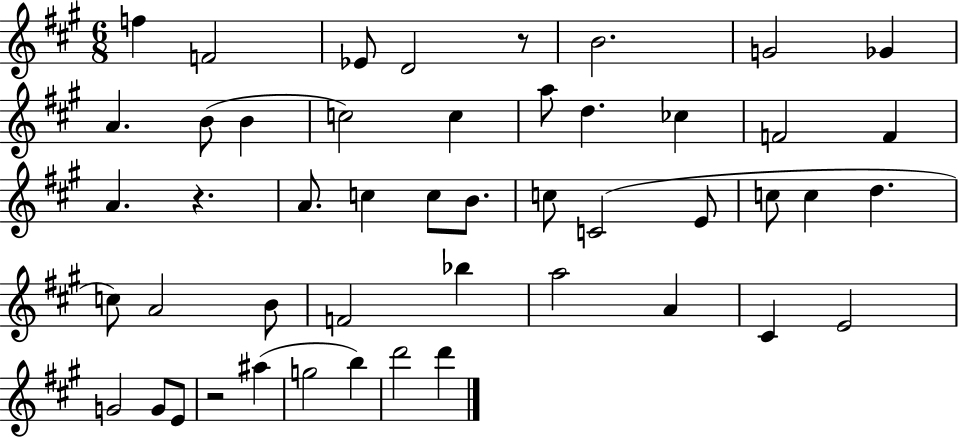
F5/q F4/h Eb4/e D4/h R/e B4/h. G4/h Gb4/q A4/q. B4/e B4/q C5/h C5/q A5/e D5/q. Cb5/q F4/h F4/q A4/q. R/q. A4/e. C5/q C5/e B4/e. C5/e C4/h E4/e C5/e C5/q D5/q. C5/e A4/h B4/e F4/h Bb5/q A5/h A4/q C#4/q E4/h G4/h G4/e E4/e R/h A#5/q G5/h B5/q D6/h D6/q